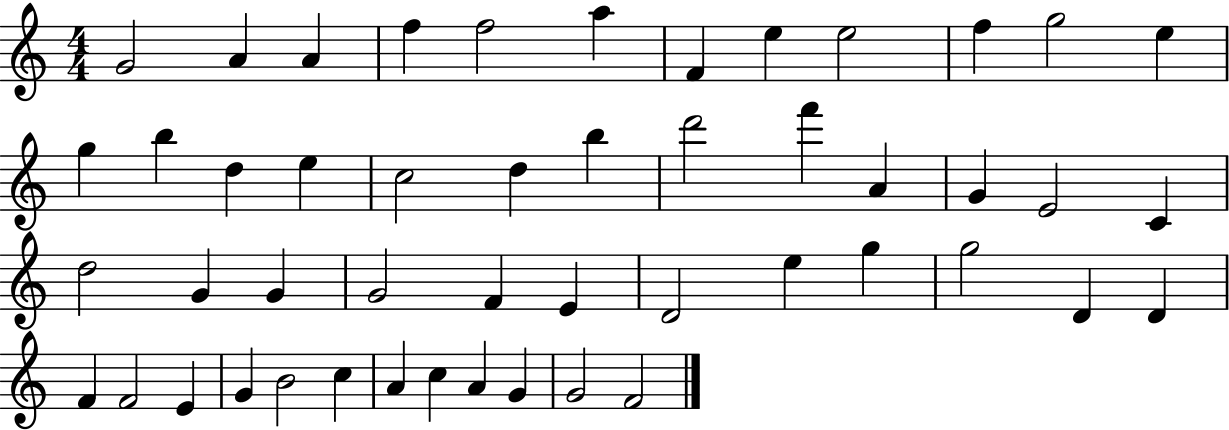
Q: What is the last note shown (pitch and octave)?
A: F4